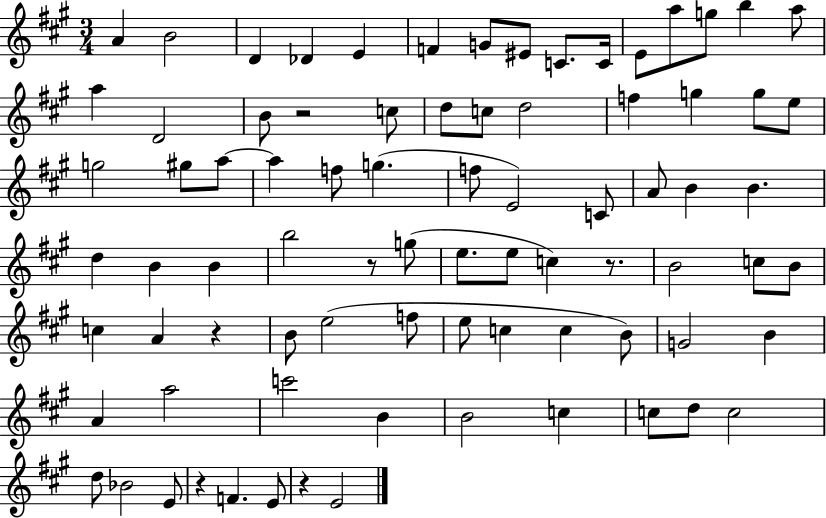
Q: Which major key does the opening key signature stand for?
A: A major